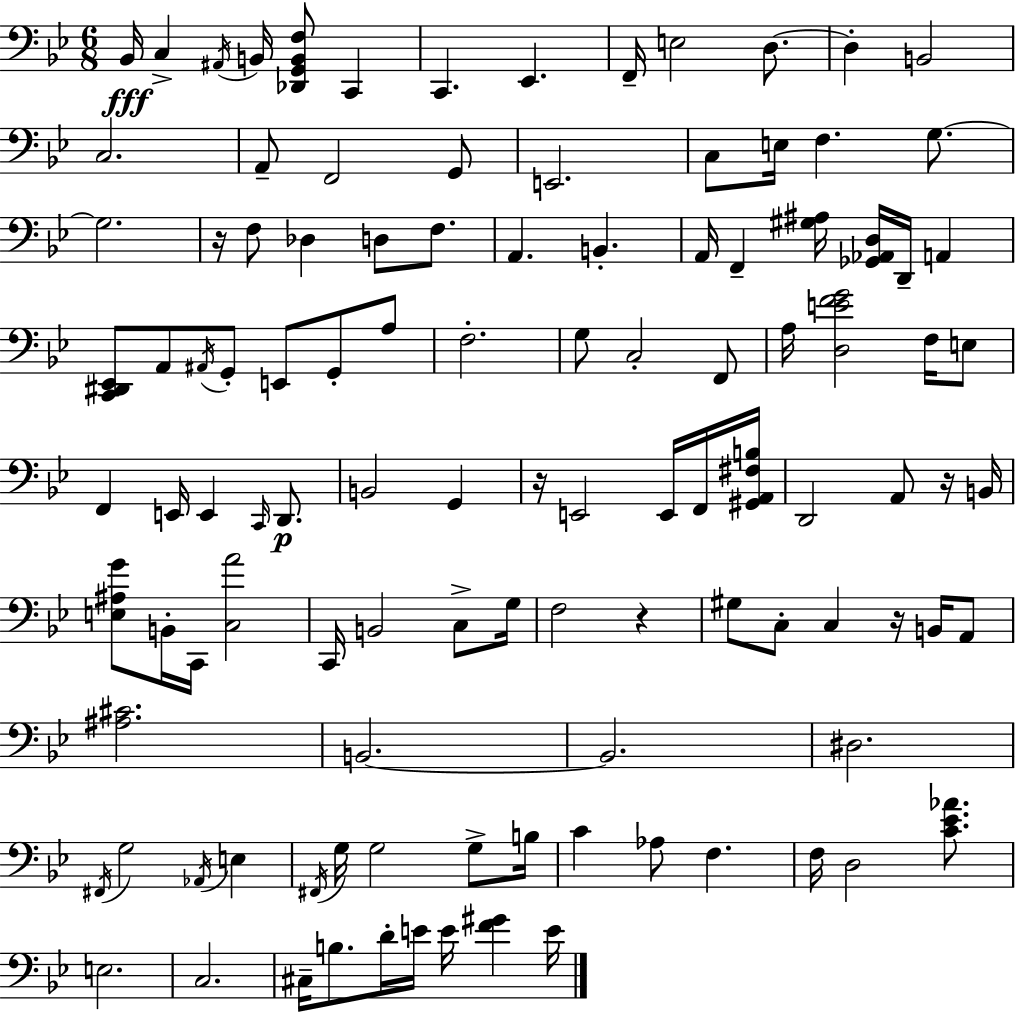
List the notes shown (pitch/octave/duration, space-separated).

Bb2/s C3/q {A#2/s} B2/s [Db2,G2,B2,F3]/e C2/q C2/q. Eb2/q. F2/s E3/h D3/e. D3/q B2/h C3/h. A2/e F2/h G2/e E2/h. C3/e E3/s F3/q. G3/e. G3/h. R/s F3/e Db3/q D3/e F3/e. A2/q. B2/q. A2/s F2/q [G#3,A#3]/s [Gb2,Ab2,D3]/s D2/s A2/q [C2,D#2,Eb2]/e A2/e {A#2/s} G2/e E2/e G2/e A3/e F3/h. G3/e C3/h F2/e A3/s [D3,E4,F4,G4]/h F3/s E3/e F2/q E2/s E2/q {C2/s} D2/e. B2/h G2/q R/s E2/h E2/s F2/s [G#2,A2,F#3,B3]/s D2/h A2/e R/s B2/s [E3,A#3,G4]/e B2/s C2/s [C3,A4]/h C2/s B2/h C3/e G3/s F3/h R/q G#3/e C3/e C3/q R/s B2/s A2/e [A#3,C#4]/h. B2/h. B2/h. D#3/h. {F#2/s} G3/h {Ab2/s} E3/q {F#2/s} G3/s G3/h G3/e B3/s C4/q Ab3/e F3/q. F3/s D3/h [C4,Eb4,Ab4]/e. E3/h. C3/h. C#3/s B3/e. D4/s E4/s E4/s [F4,G#4]/q E4/s